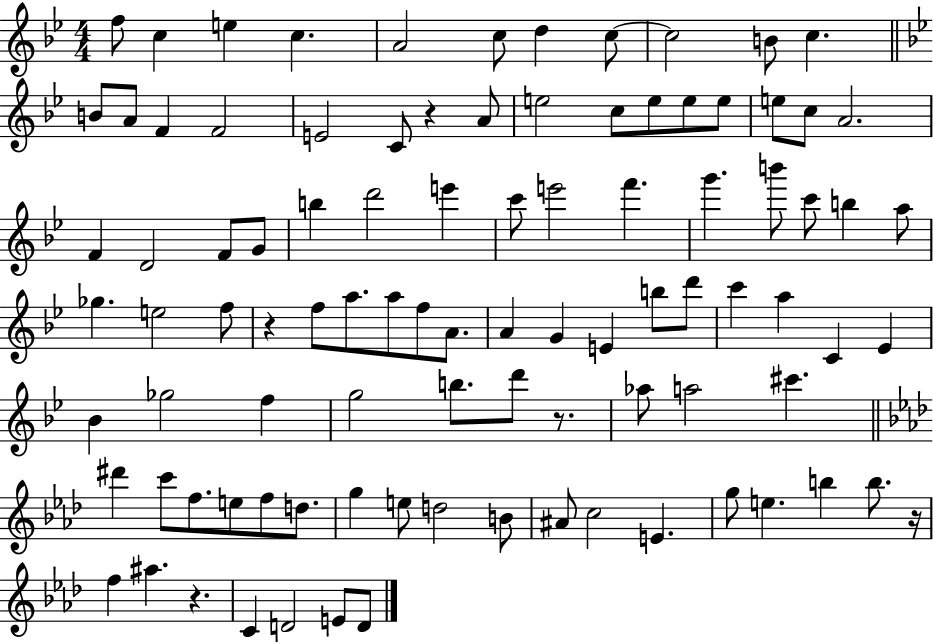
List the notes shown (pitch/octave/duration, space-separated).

F5/e C5/q E5/q C5/q. A4/h C5/e D5/q C5/e C5/h B4/e C5/q. B4/e A4/e F4/q F4/h E4/h C4/e R/q A4/e E5/h C5/e E5/e E5/e E5/e E5/e C5/e A4/h. F4/q D4/h F4/e G4/e B5/q D6/h E6/q C6/e E6/h F6/q. G6/q. B6/e C6/e B5/q A5/e Gb5/q. E5/h F5/e R/q F5/e A5/e. A5/e F5/e A4/e. A4/q G4/q E4/q B5/e D6/e C6/q A5/q C4/q Eb4/q Bb4/q Gb5/h F5/q G5/h B5/e. D6/e R/e. Ab5/e A5/h C#6/q. D#6/q C6/e F5/e. E5/e F5/e D5/e. G5/q E5/e D5/h B4/e A#4/e C5/h E4/q. G5/e E5/q. B5/q B5/e. R/s F5/q A#5/q. R/q. C4/q D4/h E4/e D4/e